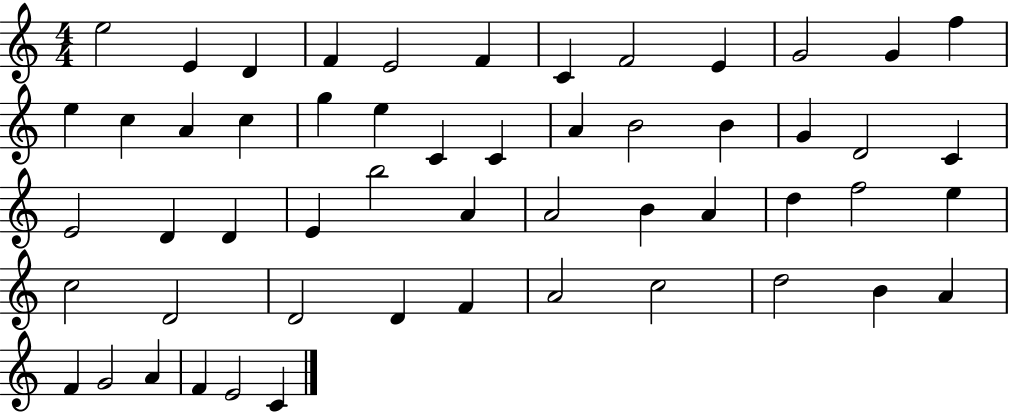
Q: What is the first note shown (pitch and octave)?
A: E5